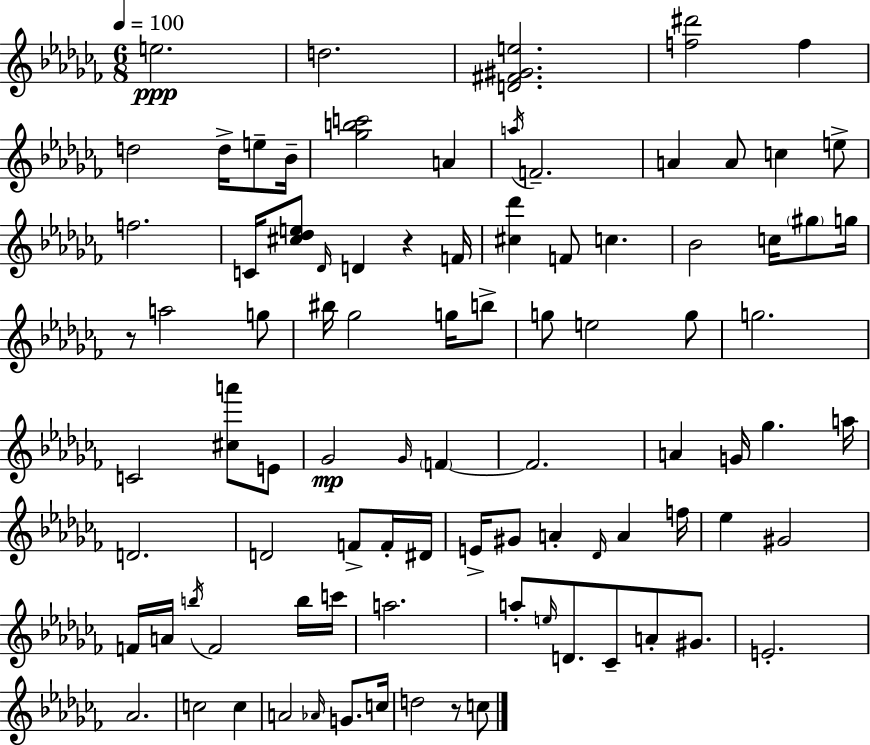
X:1
T:
M:6/8
L:1/8
Q:1/4=100
K:Abm
!ppp!=e6 | =d6 | [=D^F^G=e]6 | [=f^d']4 =f2 |
=d4 !accent!=d/2 !tenuto!=e !tenuto!B/2 | [g=b=c']4 =A2 | {/=a/2} !tenuto!=F6 | =A2 =A =c2 !accent!=e |
=f6 | =C/2 [^cd=e] {D/2} =D2 z2 =F/2 | [^cd']2 =F =c3 | B4 =c/2 ^g =g/2 |
z =a4 =g | ^b/2 g4 =g/2 !accent!=b | =g =e4 =g | =g6 |
=C4 [^c=a'] =E | !mp!G4 {G/2} =F2- | =F6 | =A2 =G/2 _g3 =a/2 |
=D6 | =D4 !accent!=F .=F/2 ^D/2 | !accent!=E/2 ^G .=A2 {D/2} =A2 =f/2 | e2 ^G4 |
=F/2 =A/2 {/=b/2} =F4 =b/2 =c'/2 | =a6 | .=a {=e/2} =D3/2 !tenuto!C .=A ^G3/2 | .=E6 |
A6 | =c4 =c2 | =A4 {_A/2} =G3/2 =c/2 | =d4 z =c |]